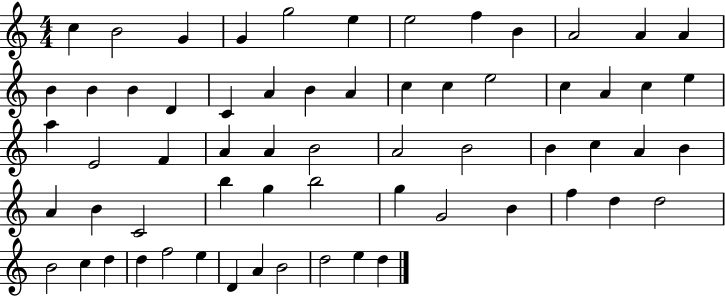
X:1
T:
M:4/4
L:1/8
K:C
c2 B4 G2 | G2 g4 e2 | e4 f2 B2 | A4 A2 A2 |
B2 B2 B2 D2 | C2 A2 B2 A2 | c2 c2 e4 | c2 A2 c2 e2 |
a2 E4 F2 | A2 A2 B4 | A4 B4 | B2 c2 A2 B2 |
A2 B2 C4 | b2 g2 b4 | g2 G4 B2 | f2 d2 d4 |
B4 c2 d2 | d2 f4 e2 | D2 A2 B4 | d4 e2 d2 |]